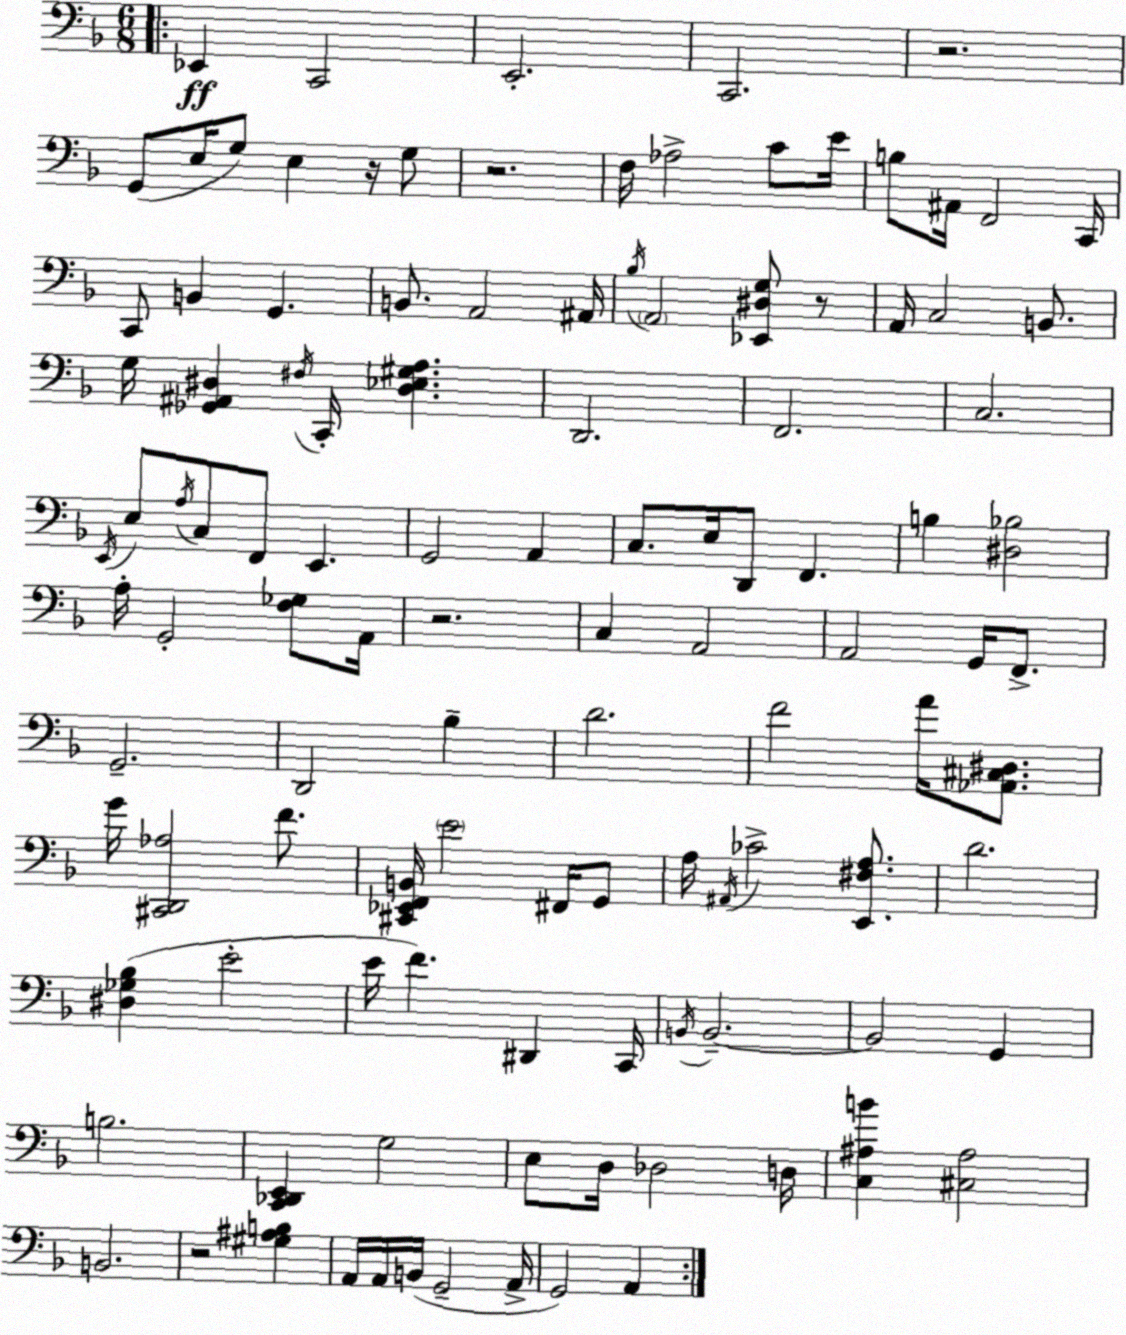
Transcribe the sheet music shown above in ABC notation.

X:1
T:
M:6/8
L:1/8
K:Dm clef=bass
|: !ff!_E,,2 C,,4 | .E,,6 | C,,6 | z6 |
(G,, E,/2 G,) E,2 z/2 G, | z6 | F,/2 !accent!_A,4 C E/2 | =B, ^A,,/2 F,,4 C,,/2 |
C,, =B,,2 G,,3 | =B,,3/2 A,,4 ^A,,/2 | {/B,/2} A,,4 [_E,,^D,G,] z | A,,/2 C,4 =B,,3/2 |
G,/2 [_G,,^A,,^D,]2 {/^F,/2} .C,,/2 [^D,_E,^G,=A,]3 | D,,6 | F,,6 | C,6 |
{/E,,/2} E, {/A,/2} C, F,, E,,3 | G,,4 A,,2 | C,3/2 E,/2 D,, F,,3 | =B,2 [^D,_B,]4 |
.A,/2 .G,,4 [F,_G,] A,,/2 | z6 | C,2 A,,4 | A,,4 G,,/2 !accent!F,,3/2 |
!tenuto!G,,6 | D,,4 !tenuto!B,2 | D6 | F4 A/2 [_A,,^C,^D,]3/2 |
G/2 [^C,,D,,_A,]4 F3/2 | [^C,,_E,,F,,=B,,]/2 =E4 ^F,,/2 G,, | A,/2 {/^A,,/2} !accent!_C4 [E,,^F,=A,]3/2 | D6 |
([^D,_G,B,]2 .E4 | E/2 F3) ^D,,2 C,,/2 | {/=B,,/2} !tenuto!=B,,6- | =B,,4 G,,2 |
=B,6 | [C,,_D,,E,,]2 G,4 | E, D,/2 _D,4 =D,/2 | [C,^A,=B]2 [^C,^A,]4 |
=B,,6 | z4 [^G,^A,=B,]2 | A,,/2 A,,/2 (=B,,/2 !tenuto!G,,4 !accent!A,,/2 | G,,4) A,,2 :|